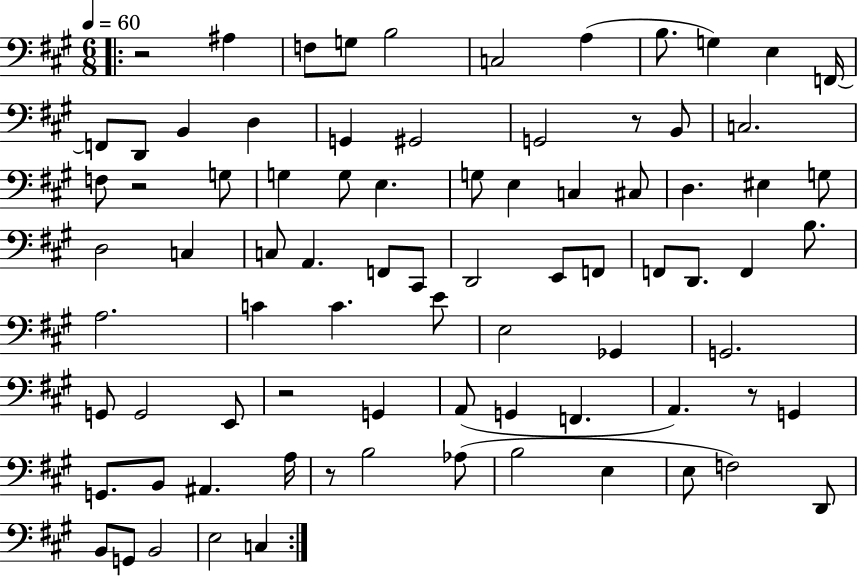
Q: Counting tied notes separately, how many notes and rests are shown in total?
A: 82